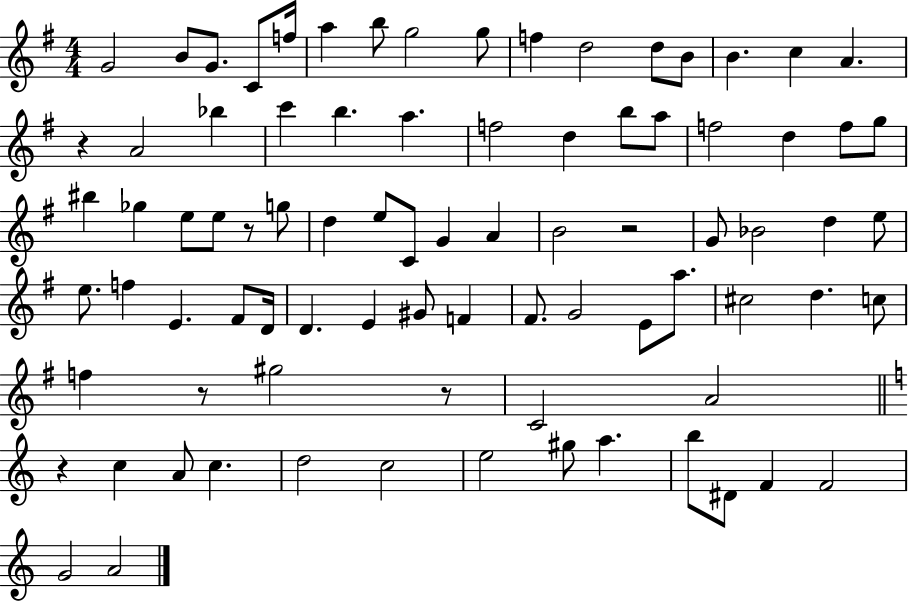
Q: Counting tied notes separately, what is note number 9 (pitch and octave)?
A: G5